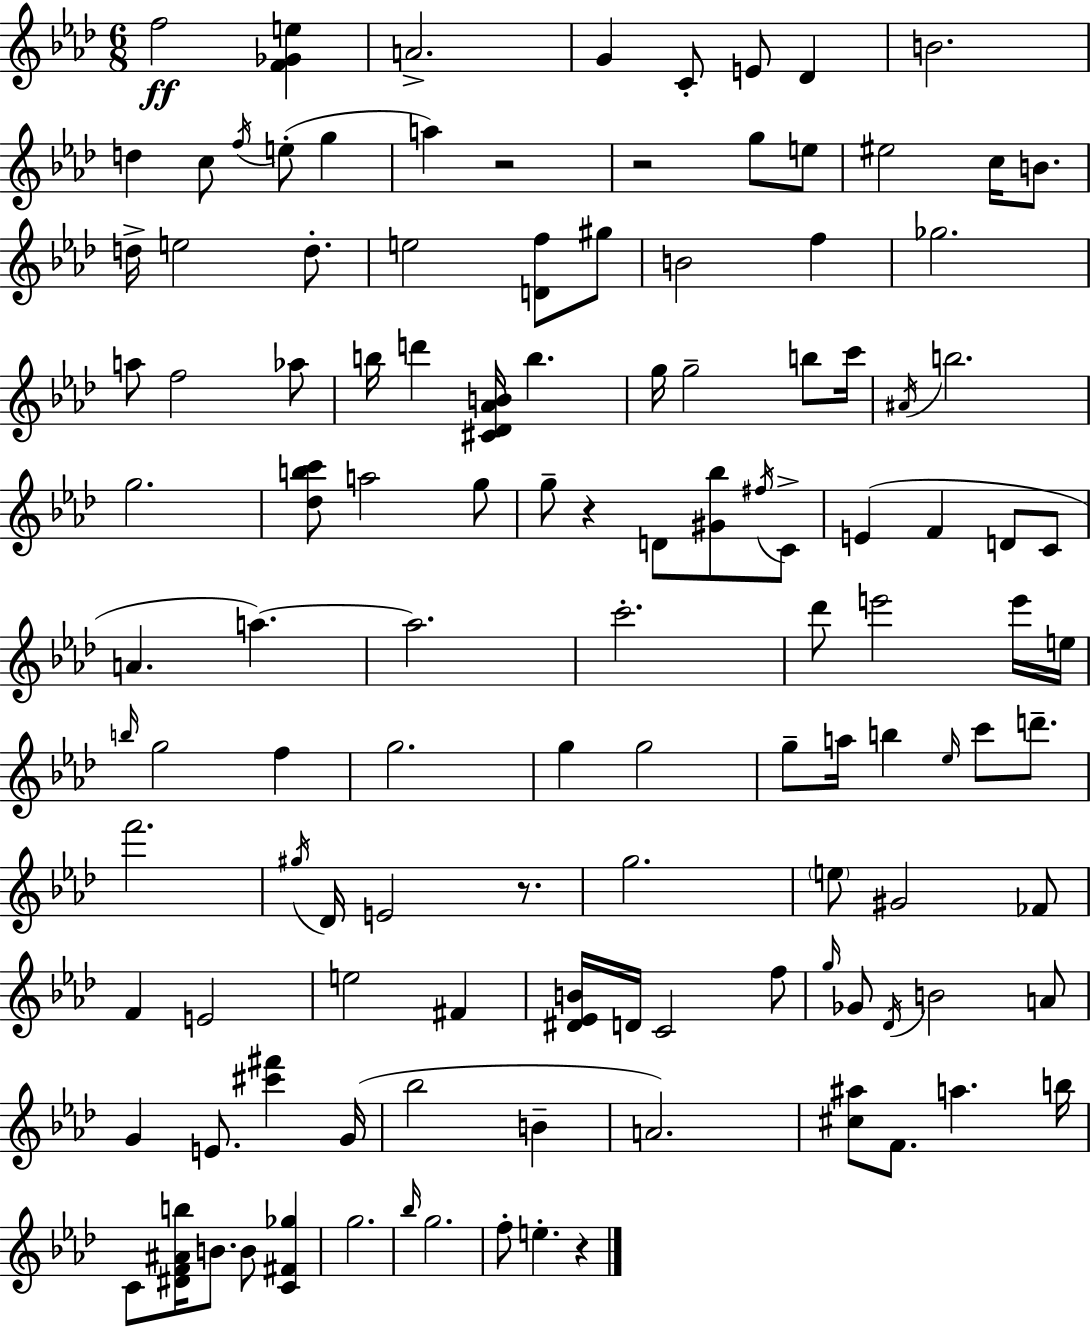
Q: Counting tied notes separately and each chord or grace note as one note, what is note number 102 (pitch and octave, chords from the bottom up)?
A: A4